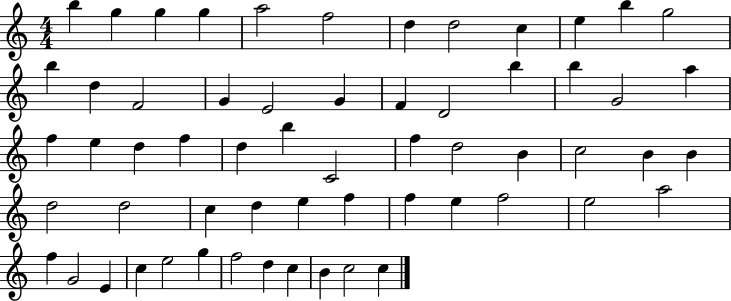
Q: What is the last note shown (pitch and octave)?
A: C5